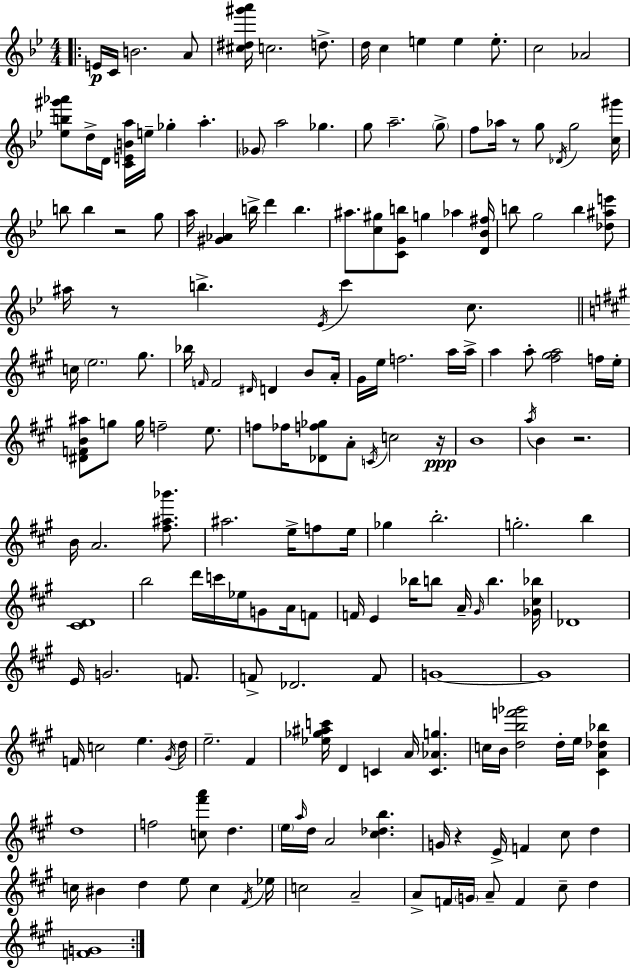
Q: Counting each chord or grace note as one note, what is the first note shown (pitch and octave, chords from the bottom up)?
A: E4